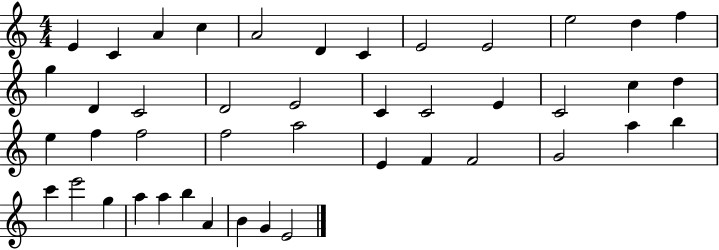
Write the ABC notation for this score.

X:1
T:
M:4/4
L:1/8
K:C
E2 C2 A2 c2 | A4 D2 C2 | E4 E4 | e4 d2 f2 |
g2 D2 C4 | D4 E4 | C2 C4 E2 | C4 c2 d2 |
e2 f2 f4 | f4 a4 | E2 F2 F4 | G4 a2 b2 |
c'2 e'4 g2 | a2 a2 b2 A2 | B2 G2 E4 |]